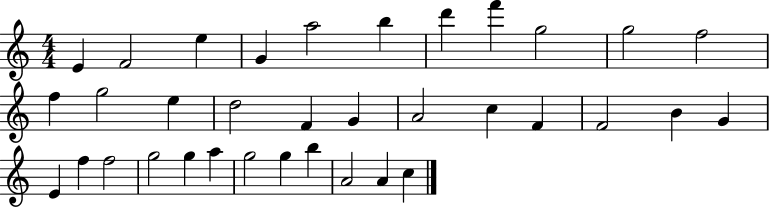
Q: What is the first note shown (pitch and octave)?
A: E4